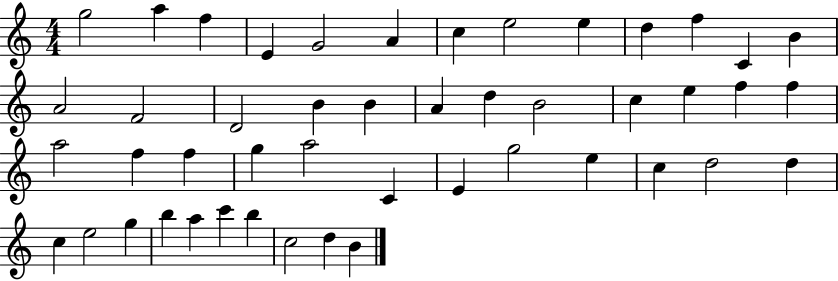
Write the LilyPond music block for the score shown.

{
  \clef treble
  \numericTimeSignature
  \time 4/4
  \key c \major
  g''2 a''4 f''4 | e'4 g'2 a'4 | c''4 e''2 e''4 | d''4 f''4 c'4 b'4 | \break a'2 f'2 | d'2 b'4 b'4 | a'4 d''4 b'2 | c''4 e''4 f''4 f''4 | \break a''2 f''4 f''4 | g''4 a''2 c'4 | e'4 g''2 e''4 | c''4 d''2 d''4 | \break c''4 e''2 g''4 | b''4 a''4 c'''4 b''4 | c''2 d''4 b'4 | \bar "|."
}